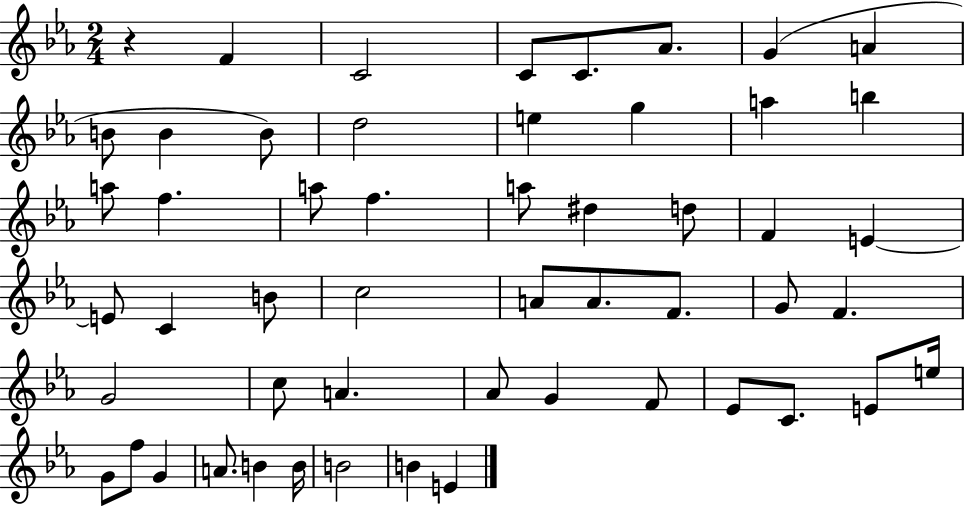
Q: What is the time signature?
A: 2/4